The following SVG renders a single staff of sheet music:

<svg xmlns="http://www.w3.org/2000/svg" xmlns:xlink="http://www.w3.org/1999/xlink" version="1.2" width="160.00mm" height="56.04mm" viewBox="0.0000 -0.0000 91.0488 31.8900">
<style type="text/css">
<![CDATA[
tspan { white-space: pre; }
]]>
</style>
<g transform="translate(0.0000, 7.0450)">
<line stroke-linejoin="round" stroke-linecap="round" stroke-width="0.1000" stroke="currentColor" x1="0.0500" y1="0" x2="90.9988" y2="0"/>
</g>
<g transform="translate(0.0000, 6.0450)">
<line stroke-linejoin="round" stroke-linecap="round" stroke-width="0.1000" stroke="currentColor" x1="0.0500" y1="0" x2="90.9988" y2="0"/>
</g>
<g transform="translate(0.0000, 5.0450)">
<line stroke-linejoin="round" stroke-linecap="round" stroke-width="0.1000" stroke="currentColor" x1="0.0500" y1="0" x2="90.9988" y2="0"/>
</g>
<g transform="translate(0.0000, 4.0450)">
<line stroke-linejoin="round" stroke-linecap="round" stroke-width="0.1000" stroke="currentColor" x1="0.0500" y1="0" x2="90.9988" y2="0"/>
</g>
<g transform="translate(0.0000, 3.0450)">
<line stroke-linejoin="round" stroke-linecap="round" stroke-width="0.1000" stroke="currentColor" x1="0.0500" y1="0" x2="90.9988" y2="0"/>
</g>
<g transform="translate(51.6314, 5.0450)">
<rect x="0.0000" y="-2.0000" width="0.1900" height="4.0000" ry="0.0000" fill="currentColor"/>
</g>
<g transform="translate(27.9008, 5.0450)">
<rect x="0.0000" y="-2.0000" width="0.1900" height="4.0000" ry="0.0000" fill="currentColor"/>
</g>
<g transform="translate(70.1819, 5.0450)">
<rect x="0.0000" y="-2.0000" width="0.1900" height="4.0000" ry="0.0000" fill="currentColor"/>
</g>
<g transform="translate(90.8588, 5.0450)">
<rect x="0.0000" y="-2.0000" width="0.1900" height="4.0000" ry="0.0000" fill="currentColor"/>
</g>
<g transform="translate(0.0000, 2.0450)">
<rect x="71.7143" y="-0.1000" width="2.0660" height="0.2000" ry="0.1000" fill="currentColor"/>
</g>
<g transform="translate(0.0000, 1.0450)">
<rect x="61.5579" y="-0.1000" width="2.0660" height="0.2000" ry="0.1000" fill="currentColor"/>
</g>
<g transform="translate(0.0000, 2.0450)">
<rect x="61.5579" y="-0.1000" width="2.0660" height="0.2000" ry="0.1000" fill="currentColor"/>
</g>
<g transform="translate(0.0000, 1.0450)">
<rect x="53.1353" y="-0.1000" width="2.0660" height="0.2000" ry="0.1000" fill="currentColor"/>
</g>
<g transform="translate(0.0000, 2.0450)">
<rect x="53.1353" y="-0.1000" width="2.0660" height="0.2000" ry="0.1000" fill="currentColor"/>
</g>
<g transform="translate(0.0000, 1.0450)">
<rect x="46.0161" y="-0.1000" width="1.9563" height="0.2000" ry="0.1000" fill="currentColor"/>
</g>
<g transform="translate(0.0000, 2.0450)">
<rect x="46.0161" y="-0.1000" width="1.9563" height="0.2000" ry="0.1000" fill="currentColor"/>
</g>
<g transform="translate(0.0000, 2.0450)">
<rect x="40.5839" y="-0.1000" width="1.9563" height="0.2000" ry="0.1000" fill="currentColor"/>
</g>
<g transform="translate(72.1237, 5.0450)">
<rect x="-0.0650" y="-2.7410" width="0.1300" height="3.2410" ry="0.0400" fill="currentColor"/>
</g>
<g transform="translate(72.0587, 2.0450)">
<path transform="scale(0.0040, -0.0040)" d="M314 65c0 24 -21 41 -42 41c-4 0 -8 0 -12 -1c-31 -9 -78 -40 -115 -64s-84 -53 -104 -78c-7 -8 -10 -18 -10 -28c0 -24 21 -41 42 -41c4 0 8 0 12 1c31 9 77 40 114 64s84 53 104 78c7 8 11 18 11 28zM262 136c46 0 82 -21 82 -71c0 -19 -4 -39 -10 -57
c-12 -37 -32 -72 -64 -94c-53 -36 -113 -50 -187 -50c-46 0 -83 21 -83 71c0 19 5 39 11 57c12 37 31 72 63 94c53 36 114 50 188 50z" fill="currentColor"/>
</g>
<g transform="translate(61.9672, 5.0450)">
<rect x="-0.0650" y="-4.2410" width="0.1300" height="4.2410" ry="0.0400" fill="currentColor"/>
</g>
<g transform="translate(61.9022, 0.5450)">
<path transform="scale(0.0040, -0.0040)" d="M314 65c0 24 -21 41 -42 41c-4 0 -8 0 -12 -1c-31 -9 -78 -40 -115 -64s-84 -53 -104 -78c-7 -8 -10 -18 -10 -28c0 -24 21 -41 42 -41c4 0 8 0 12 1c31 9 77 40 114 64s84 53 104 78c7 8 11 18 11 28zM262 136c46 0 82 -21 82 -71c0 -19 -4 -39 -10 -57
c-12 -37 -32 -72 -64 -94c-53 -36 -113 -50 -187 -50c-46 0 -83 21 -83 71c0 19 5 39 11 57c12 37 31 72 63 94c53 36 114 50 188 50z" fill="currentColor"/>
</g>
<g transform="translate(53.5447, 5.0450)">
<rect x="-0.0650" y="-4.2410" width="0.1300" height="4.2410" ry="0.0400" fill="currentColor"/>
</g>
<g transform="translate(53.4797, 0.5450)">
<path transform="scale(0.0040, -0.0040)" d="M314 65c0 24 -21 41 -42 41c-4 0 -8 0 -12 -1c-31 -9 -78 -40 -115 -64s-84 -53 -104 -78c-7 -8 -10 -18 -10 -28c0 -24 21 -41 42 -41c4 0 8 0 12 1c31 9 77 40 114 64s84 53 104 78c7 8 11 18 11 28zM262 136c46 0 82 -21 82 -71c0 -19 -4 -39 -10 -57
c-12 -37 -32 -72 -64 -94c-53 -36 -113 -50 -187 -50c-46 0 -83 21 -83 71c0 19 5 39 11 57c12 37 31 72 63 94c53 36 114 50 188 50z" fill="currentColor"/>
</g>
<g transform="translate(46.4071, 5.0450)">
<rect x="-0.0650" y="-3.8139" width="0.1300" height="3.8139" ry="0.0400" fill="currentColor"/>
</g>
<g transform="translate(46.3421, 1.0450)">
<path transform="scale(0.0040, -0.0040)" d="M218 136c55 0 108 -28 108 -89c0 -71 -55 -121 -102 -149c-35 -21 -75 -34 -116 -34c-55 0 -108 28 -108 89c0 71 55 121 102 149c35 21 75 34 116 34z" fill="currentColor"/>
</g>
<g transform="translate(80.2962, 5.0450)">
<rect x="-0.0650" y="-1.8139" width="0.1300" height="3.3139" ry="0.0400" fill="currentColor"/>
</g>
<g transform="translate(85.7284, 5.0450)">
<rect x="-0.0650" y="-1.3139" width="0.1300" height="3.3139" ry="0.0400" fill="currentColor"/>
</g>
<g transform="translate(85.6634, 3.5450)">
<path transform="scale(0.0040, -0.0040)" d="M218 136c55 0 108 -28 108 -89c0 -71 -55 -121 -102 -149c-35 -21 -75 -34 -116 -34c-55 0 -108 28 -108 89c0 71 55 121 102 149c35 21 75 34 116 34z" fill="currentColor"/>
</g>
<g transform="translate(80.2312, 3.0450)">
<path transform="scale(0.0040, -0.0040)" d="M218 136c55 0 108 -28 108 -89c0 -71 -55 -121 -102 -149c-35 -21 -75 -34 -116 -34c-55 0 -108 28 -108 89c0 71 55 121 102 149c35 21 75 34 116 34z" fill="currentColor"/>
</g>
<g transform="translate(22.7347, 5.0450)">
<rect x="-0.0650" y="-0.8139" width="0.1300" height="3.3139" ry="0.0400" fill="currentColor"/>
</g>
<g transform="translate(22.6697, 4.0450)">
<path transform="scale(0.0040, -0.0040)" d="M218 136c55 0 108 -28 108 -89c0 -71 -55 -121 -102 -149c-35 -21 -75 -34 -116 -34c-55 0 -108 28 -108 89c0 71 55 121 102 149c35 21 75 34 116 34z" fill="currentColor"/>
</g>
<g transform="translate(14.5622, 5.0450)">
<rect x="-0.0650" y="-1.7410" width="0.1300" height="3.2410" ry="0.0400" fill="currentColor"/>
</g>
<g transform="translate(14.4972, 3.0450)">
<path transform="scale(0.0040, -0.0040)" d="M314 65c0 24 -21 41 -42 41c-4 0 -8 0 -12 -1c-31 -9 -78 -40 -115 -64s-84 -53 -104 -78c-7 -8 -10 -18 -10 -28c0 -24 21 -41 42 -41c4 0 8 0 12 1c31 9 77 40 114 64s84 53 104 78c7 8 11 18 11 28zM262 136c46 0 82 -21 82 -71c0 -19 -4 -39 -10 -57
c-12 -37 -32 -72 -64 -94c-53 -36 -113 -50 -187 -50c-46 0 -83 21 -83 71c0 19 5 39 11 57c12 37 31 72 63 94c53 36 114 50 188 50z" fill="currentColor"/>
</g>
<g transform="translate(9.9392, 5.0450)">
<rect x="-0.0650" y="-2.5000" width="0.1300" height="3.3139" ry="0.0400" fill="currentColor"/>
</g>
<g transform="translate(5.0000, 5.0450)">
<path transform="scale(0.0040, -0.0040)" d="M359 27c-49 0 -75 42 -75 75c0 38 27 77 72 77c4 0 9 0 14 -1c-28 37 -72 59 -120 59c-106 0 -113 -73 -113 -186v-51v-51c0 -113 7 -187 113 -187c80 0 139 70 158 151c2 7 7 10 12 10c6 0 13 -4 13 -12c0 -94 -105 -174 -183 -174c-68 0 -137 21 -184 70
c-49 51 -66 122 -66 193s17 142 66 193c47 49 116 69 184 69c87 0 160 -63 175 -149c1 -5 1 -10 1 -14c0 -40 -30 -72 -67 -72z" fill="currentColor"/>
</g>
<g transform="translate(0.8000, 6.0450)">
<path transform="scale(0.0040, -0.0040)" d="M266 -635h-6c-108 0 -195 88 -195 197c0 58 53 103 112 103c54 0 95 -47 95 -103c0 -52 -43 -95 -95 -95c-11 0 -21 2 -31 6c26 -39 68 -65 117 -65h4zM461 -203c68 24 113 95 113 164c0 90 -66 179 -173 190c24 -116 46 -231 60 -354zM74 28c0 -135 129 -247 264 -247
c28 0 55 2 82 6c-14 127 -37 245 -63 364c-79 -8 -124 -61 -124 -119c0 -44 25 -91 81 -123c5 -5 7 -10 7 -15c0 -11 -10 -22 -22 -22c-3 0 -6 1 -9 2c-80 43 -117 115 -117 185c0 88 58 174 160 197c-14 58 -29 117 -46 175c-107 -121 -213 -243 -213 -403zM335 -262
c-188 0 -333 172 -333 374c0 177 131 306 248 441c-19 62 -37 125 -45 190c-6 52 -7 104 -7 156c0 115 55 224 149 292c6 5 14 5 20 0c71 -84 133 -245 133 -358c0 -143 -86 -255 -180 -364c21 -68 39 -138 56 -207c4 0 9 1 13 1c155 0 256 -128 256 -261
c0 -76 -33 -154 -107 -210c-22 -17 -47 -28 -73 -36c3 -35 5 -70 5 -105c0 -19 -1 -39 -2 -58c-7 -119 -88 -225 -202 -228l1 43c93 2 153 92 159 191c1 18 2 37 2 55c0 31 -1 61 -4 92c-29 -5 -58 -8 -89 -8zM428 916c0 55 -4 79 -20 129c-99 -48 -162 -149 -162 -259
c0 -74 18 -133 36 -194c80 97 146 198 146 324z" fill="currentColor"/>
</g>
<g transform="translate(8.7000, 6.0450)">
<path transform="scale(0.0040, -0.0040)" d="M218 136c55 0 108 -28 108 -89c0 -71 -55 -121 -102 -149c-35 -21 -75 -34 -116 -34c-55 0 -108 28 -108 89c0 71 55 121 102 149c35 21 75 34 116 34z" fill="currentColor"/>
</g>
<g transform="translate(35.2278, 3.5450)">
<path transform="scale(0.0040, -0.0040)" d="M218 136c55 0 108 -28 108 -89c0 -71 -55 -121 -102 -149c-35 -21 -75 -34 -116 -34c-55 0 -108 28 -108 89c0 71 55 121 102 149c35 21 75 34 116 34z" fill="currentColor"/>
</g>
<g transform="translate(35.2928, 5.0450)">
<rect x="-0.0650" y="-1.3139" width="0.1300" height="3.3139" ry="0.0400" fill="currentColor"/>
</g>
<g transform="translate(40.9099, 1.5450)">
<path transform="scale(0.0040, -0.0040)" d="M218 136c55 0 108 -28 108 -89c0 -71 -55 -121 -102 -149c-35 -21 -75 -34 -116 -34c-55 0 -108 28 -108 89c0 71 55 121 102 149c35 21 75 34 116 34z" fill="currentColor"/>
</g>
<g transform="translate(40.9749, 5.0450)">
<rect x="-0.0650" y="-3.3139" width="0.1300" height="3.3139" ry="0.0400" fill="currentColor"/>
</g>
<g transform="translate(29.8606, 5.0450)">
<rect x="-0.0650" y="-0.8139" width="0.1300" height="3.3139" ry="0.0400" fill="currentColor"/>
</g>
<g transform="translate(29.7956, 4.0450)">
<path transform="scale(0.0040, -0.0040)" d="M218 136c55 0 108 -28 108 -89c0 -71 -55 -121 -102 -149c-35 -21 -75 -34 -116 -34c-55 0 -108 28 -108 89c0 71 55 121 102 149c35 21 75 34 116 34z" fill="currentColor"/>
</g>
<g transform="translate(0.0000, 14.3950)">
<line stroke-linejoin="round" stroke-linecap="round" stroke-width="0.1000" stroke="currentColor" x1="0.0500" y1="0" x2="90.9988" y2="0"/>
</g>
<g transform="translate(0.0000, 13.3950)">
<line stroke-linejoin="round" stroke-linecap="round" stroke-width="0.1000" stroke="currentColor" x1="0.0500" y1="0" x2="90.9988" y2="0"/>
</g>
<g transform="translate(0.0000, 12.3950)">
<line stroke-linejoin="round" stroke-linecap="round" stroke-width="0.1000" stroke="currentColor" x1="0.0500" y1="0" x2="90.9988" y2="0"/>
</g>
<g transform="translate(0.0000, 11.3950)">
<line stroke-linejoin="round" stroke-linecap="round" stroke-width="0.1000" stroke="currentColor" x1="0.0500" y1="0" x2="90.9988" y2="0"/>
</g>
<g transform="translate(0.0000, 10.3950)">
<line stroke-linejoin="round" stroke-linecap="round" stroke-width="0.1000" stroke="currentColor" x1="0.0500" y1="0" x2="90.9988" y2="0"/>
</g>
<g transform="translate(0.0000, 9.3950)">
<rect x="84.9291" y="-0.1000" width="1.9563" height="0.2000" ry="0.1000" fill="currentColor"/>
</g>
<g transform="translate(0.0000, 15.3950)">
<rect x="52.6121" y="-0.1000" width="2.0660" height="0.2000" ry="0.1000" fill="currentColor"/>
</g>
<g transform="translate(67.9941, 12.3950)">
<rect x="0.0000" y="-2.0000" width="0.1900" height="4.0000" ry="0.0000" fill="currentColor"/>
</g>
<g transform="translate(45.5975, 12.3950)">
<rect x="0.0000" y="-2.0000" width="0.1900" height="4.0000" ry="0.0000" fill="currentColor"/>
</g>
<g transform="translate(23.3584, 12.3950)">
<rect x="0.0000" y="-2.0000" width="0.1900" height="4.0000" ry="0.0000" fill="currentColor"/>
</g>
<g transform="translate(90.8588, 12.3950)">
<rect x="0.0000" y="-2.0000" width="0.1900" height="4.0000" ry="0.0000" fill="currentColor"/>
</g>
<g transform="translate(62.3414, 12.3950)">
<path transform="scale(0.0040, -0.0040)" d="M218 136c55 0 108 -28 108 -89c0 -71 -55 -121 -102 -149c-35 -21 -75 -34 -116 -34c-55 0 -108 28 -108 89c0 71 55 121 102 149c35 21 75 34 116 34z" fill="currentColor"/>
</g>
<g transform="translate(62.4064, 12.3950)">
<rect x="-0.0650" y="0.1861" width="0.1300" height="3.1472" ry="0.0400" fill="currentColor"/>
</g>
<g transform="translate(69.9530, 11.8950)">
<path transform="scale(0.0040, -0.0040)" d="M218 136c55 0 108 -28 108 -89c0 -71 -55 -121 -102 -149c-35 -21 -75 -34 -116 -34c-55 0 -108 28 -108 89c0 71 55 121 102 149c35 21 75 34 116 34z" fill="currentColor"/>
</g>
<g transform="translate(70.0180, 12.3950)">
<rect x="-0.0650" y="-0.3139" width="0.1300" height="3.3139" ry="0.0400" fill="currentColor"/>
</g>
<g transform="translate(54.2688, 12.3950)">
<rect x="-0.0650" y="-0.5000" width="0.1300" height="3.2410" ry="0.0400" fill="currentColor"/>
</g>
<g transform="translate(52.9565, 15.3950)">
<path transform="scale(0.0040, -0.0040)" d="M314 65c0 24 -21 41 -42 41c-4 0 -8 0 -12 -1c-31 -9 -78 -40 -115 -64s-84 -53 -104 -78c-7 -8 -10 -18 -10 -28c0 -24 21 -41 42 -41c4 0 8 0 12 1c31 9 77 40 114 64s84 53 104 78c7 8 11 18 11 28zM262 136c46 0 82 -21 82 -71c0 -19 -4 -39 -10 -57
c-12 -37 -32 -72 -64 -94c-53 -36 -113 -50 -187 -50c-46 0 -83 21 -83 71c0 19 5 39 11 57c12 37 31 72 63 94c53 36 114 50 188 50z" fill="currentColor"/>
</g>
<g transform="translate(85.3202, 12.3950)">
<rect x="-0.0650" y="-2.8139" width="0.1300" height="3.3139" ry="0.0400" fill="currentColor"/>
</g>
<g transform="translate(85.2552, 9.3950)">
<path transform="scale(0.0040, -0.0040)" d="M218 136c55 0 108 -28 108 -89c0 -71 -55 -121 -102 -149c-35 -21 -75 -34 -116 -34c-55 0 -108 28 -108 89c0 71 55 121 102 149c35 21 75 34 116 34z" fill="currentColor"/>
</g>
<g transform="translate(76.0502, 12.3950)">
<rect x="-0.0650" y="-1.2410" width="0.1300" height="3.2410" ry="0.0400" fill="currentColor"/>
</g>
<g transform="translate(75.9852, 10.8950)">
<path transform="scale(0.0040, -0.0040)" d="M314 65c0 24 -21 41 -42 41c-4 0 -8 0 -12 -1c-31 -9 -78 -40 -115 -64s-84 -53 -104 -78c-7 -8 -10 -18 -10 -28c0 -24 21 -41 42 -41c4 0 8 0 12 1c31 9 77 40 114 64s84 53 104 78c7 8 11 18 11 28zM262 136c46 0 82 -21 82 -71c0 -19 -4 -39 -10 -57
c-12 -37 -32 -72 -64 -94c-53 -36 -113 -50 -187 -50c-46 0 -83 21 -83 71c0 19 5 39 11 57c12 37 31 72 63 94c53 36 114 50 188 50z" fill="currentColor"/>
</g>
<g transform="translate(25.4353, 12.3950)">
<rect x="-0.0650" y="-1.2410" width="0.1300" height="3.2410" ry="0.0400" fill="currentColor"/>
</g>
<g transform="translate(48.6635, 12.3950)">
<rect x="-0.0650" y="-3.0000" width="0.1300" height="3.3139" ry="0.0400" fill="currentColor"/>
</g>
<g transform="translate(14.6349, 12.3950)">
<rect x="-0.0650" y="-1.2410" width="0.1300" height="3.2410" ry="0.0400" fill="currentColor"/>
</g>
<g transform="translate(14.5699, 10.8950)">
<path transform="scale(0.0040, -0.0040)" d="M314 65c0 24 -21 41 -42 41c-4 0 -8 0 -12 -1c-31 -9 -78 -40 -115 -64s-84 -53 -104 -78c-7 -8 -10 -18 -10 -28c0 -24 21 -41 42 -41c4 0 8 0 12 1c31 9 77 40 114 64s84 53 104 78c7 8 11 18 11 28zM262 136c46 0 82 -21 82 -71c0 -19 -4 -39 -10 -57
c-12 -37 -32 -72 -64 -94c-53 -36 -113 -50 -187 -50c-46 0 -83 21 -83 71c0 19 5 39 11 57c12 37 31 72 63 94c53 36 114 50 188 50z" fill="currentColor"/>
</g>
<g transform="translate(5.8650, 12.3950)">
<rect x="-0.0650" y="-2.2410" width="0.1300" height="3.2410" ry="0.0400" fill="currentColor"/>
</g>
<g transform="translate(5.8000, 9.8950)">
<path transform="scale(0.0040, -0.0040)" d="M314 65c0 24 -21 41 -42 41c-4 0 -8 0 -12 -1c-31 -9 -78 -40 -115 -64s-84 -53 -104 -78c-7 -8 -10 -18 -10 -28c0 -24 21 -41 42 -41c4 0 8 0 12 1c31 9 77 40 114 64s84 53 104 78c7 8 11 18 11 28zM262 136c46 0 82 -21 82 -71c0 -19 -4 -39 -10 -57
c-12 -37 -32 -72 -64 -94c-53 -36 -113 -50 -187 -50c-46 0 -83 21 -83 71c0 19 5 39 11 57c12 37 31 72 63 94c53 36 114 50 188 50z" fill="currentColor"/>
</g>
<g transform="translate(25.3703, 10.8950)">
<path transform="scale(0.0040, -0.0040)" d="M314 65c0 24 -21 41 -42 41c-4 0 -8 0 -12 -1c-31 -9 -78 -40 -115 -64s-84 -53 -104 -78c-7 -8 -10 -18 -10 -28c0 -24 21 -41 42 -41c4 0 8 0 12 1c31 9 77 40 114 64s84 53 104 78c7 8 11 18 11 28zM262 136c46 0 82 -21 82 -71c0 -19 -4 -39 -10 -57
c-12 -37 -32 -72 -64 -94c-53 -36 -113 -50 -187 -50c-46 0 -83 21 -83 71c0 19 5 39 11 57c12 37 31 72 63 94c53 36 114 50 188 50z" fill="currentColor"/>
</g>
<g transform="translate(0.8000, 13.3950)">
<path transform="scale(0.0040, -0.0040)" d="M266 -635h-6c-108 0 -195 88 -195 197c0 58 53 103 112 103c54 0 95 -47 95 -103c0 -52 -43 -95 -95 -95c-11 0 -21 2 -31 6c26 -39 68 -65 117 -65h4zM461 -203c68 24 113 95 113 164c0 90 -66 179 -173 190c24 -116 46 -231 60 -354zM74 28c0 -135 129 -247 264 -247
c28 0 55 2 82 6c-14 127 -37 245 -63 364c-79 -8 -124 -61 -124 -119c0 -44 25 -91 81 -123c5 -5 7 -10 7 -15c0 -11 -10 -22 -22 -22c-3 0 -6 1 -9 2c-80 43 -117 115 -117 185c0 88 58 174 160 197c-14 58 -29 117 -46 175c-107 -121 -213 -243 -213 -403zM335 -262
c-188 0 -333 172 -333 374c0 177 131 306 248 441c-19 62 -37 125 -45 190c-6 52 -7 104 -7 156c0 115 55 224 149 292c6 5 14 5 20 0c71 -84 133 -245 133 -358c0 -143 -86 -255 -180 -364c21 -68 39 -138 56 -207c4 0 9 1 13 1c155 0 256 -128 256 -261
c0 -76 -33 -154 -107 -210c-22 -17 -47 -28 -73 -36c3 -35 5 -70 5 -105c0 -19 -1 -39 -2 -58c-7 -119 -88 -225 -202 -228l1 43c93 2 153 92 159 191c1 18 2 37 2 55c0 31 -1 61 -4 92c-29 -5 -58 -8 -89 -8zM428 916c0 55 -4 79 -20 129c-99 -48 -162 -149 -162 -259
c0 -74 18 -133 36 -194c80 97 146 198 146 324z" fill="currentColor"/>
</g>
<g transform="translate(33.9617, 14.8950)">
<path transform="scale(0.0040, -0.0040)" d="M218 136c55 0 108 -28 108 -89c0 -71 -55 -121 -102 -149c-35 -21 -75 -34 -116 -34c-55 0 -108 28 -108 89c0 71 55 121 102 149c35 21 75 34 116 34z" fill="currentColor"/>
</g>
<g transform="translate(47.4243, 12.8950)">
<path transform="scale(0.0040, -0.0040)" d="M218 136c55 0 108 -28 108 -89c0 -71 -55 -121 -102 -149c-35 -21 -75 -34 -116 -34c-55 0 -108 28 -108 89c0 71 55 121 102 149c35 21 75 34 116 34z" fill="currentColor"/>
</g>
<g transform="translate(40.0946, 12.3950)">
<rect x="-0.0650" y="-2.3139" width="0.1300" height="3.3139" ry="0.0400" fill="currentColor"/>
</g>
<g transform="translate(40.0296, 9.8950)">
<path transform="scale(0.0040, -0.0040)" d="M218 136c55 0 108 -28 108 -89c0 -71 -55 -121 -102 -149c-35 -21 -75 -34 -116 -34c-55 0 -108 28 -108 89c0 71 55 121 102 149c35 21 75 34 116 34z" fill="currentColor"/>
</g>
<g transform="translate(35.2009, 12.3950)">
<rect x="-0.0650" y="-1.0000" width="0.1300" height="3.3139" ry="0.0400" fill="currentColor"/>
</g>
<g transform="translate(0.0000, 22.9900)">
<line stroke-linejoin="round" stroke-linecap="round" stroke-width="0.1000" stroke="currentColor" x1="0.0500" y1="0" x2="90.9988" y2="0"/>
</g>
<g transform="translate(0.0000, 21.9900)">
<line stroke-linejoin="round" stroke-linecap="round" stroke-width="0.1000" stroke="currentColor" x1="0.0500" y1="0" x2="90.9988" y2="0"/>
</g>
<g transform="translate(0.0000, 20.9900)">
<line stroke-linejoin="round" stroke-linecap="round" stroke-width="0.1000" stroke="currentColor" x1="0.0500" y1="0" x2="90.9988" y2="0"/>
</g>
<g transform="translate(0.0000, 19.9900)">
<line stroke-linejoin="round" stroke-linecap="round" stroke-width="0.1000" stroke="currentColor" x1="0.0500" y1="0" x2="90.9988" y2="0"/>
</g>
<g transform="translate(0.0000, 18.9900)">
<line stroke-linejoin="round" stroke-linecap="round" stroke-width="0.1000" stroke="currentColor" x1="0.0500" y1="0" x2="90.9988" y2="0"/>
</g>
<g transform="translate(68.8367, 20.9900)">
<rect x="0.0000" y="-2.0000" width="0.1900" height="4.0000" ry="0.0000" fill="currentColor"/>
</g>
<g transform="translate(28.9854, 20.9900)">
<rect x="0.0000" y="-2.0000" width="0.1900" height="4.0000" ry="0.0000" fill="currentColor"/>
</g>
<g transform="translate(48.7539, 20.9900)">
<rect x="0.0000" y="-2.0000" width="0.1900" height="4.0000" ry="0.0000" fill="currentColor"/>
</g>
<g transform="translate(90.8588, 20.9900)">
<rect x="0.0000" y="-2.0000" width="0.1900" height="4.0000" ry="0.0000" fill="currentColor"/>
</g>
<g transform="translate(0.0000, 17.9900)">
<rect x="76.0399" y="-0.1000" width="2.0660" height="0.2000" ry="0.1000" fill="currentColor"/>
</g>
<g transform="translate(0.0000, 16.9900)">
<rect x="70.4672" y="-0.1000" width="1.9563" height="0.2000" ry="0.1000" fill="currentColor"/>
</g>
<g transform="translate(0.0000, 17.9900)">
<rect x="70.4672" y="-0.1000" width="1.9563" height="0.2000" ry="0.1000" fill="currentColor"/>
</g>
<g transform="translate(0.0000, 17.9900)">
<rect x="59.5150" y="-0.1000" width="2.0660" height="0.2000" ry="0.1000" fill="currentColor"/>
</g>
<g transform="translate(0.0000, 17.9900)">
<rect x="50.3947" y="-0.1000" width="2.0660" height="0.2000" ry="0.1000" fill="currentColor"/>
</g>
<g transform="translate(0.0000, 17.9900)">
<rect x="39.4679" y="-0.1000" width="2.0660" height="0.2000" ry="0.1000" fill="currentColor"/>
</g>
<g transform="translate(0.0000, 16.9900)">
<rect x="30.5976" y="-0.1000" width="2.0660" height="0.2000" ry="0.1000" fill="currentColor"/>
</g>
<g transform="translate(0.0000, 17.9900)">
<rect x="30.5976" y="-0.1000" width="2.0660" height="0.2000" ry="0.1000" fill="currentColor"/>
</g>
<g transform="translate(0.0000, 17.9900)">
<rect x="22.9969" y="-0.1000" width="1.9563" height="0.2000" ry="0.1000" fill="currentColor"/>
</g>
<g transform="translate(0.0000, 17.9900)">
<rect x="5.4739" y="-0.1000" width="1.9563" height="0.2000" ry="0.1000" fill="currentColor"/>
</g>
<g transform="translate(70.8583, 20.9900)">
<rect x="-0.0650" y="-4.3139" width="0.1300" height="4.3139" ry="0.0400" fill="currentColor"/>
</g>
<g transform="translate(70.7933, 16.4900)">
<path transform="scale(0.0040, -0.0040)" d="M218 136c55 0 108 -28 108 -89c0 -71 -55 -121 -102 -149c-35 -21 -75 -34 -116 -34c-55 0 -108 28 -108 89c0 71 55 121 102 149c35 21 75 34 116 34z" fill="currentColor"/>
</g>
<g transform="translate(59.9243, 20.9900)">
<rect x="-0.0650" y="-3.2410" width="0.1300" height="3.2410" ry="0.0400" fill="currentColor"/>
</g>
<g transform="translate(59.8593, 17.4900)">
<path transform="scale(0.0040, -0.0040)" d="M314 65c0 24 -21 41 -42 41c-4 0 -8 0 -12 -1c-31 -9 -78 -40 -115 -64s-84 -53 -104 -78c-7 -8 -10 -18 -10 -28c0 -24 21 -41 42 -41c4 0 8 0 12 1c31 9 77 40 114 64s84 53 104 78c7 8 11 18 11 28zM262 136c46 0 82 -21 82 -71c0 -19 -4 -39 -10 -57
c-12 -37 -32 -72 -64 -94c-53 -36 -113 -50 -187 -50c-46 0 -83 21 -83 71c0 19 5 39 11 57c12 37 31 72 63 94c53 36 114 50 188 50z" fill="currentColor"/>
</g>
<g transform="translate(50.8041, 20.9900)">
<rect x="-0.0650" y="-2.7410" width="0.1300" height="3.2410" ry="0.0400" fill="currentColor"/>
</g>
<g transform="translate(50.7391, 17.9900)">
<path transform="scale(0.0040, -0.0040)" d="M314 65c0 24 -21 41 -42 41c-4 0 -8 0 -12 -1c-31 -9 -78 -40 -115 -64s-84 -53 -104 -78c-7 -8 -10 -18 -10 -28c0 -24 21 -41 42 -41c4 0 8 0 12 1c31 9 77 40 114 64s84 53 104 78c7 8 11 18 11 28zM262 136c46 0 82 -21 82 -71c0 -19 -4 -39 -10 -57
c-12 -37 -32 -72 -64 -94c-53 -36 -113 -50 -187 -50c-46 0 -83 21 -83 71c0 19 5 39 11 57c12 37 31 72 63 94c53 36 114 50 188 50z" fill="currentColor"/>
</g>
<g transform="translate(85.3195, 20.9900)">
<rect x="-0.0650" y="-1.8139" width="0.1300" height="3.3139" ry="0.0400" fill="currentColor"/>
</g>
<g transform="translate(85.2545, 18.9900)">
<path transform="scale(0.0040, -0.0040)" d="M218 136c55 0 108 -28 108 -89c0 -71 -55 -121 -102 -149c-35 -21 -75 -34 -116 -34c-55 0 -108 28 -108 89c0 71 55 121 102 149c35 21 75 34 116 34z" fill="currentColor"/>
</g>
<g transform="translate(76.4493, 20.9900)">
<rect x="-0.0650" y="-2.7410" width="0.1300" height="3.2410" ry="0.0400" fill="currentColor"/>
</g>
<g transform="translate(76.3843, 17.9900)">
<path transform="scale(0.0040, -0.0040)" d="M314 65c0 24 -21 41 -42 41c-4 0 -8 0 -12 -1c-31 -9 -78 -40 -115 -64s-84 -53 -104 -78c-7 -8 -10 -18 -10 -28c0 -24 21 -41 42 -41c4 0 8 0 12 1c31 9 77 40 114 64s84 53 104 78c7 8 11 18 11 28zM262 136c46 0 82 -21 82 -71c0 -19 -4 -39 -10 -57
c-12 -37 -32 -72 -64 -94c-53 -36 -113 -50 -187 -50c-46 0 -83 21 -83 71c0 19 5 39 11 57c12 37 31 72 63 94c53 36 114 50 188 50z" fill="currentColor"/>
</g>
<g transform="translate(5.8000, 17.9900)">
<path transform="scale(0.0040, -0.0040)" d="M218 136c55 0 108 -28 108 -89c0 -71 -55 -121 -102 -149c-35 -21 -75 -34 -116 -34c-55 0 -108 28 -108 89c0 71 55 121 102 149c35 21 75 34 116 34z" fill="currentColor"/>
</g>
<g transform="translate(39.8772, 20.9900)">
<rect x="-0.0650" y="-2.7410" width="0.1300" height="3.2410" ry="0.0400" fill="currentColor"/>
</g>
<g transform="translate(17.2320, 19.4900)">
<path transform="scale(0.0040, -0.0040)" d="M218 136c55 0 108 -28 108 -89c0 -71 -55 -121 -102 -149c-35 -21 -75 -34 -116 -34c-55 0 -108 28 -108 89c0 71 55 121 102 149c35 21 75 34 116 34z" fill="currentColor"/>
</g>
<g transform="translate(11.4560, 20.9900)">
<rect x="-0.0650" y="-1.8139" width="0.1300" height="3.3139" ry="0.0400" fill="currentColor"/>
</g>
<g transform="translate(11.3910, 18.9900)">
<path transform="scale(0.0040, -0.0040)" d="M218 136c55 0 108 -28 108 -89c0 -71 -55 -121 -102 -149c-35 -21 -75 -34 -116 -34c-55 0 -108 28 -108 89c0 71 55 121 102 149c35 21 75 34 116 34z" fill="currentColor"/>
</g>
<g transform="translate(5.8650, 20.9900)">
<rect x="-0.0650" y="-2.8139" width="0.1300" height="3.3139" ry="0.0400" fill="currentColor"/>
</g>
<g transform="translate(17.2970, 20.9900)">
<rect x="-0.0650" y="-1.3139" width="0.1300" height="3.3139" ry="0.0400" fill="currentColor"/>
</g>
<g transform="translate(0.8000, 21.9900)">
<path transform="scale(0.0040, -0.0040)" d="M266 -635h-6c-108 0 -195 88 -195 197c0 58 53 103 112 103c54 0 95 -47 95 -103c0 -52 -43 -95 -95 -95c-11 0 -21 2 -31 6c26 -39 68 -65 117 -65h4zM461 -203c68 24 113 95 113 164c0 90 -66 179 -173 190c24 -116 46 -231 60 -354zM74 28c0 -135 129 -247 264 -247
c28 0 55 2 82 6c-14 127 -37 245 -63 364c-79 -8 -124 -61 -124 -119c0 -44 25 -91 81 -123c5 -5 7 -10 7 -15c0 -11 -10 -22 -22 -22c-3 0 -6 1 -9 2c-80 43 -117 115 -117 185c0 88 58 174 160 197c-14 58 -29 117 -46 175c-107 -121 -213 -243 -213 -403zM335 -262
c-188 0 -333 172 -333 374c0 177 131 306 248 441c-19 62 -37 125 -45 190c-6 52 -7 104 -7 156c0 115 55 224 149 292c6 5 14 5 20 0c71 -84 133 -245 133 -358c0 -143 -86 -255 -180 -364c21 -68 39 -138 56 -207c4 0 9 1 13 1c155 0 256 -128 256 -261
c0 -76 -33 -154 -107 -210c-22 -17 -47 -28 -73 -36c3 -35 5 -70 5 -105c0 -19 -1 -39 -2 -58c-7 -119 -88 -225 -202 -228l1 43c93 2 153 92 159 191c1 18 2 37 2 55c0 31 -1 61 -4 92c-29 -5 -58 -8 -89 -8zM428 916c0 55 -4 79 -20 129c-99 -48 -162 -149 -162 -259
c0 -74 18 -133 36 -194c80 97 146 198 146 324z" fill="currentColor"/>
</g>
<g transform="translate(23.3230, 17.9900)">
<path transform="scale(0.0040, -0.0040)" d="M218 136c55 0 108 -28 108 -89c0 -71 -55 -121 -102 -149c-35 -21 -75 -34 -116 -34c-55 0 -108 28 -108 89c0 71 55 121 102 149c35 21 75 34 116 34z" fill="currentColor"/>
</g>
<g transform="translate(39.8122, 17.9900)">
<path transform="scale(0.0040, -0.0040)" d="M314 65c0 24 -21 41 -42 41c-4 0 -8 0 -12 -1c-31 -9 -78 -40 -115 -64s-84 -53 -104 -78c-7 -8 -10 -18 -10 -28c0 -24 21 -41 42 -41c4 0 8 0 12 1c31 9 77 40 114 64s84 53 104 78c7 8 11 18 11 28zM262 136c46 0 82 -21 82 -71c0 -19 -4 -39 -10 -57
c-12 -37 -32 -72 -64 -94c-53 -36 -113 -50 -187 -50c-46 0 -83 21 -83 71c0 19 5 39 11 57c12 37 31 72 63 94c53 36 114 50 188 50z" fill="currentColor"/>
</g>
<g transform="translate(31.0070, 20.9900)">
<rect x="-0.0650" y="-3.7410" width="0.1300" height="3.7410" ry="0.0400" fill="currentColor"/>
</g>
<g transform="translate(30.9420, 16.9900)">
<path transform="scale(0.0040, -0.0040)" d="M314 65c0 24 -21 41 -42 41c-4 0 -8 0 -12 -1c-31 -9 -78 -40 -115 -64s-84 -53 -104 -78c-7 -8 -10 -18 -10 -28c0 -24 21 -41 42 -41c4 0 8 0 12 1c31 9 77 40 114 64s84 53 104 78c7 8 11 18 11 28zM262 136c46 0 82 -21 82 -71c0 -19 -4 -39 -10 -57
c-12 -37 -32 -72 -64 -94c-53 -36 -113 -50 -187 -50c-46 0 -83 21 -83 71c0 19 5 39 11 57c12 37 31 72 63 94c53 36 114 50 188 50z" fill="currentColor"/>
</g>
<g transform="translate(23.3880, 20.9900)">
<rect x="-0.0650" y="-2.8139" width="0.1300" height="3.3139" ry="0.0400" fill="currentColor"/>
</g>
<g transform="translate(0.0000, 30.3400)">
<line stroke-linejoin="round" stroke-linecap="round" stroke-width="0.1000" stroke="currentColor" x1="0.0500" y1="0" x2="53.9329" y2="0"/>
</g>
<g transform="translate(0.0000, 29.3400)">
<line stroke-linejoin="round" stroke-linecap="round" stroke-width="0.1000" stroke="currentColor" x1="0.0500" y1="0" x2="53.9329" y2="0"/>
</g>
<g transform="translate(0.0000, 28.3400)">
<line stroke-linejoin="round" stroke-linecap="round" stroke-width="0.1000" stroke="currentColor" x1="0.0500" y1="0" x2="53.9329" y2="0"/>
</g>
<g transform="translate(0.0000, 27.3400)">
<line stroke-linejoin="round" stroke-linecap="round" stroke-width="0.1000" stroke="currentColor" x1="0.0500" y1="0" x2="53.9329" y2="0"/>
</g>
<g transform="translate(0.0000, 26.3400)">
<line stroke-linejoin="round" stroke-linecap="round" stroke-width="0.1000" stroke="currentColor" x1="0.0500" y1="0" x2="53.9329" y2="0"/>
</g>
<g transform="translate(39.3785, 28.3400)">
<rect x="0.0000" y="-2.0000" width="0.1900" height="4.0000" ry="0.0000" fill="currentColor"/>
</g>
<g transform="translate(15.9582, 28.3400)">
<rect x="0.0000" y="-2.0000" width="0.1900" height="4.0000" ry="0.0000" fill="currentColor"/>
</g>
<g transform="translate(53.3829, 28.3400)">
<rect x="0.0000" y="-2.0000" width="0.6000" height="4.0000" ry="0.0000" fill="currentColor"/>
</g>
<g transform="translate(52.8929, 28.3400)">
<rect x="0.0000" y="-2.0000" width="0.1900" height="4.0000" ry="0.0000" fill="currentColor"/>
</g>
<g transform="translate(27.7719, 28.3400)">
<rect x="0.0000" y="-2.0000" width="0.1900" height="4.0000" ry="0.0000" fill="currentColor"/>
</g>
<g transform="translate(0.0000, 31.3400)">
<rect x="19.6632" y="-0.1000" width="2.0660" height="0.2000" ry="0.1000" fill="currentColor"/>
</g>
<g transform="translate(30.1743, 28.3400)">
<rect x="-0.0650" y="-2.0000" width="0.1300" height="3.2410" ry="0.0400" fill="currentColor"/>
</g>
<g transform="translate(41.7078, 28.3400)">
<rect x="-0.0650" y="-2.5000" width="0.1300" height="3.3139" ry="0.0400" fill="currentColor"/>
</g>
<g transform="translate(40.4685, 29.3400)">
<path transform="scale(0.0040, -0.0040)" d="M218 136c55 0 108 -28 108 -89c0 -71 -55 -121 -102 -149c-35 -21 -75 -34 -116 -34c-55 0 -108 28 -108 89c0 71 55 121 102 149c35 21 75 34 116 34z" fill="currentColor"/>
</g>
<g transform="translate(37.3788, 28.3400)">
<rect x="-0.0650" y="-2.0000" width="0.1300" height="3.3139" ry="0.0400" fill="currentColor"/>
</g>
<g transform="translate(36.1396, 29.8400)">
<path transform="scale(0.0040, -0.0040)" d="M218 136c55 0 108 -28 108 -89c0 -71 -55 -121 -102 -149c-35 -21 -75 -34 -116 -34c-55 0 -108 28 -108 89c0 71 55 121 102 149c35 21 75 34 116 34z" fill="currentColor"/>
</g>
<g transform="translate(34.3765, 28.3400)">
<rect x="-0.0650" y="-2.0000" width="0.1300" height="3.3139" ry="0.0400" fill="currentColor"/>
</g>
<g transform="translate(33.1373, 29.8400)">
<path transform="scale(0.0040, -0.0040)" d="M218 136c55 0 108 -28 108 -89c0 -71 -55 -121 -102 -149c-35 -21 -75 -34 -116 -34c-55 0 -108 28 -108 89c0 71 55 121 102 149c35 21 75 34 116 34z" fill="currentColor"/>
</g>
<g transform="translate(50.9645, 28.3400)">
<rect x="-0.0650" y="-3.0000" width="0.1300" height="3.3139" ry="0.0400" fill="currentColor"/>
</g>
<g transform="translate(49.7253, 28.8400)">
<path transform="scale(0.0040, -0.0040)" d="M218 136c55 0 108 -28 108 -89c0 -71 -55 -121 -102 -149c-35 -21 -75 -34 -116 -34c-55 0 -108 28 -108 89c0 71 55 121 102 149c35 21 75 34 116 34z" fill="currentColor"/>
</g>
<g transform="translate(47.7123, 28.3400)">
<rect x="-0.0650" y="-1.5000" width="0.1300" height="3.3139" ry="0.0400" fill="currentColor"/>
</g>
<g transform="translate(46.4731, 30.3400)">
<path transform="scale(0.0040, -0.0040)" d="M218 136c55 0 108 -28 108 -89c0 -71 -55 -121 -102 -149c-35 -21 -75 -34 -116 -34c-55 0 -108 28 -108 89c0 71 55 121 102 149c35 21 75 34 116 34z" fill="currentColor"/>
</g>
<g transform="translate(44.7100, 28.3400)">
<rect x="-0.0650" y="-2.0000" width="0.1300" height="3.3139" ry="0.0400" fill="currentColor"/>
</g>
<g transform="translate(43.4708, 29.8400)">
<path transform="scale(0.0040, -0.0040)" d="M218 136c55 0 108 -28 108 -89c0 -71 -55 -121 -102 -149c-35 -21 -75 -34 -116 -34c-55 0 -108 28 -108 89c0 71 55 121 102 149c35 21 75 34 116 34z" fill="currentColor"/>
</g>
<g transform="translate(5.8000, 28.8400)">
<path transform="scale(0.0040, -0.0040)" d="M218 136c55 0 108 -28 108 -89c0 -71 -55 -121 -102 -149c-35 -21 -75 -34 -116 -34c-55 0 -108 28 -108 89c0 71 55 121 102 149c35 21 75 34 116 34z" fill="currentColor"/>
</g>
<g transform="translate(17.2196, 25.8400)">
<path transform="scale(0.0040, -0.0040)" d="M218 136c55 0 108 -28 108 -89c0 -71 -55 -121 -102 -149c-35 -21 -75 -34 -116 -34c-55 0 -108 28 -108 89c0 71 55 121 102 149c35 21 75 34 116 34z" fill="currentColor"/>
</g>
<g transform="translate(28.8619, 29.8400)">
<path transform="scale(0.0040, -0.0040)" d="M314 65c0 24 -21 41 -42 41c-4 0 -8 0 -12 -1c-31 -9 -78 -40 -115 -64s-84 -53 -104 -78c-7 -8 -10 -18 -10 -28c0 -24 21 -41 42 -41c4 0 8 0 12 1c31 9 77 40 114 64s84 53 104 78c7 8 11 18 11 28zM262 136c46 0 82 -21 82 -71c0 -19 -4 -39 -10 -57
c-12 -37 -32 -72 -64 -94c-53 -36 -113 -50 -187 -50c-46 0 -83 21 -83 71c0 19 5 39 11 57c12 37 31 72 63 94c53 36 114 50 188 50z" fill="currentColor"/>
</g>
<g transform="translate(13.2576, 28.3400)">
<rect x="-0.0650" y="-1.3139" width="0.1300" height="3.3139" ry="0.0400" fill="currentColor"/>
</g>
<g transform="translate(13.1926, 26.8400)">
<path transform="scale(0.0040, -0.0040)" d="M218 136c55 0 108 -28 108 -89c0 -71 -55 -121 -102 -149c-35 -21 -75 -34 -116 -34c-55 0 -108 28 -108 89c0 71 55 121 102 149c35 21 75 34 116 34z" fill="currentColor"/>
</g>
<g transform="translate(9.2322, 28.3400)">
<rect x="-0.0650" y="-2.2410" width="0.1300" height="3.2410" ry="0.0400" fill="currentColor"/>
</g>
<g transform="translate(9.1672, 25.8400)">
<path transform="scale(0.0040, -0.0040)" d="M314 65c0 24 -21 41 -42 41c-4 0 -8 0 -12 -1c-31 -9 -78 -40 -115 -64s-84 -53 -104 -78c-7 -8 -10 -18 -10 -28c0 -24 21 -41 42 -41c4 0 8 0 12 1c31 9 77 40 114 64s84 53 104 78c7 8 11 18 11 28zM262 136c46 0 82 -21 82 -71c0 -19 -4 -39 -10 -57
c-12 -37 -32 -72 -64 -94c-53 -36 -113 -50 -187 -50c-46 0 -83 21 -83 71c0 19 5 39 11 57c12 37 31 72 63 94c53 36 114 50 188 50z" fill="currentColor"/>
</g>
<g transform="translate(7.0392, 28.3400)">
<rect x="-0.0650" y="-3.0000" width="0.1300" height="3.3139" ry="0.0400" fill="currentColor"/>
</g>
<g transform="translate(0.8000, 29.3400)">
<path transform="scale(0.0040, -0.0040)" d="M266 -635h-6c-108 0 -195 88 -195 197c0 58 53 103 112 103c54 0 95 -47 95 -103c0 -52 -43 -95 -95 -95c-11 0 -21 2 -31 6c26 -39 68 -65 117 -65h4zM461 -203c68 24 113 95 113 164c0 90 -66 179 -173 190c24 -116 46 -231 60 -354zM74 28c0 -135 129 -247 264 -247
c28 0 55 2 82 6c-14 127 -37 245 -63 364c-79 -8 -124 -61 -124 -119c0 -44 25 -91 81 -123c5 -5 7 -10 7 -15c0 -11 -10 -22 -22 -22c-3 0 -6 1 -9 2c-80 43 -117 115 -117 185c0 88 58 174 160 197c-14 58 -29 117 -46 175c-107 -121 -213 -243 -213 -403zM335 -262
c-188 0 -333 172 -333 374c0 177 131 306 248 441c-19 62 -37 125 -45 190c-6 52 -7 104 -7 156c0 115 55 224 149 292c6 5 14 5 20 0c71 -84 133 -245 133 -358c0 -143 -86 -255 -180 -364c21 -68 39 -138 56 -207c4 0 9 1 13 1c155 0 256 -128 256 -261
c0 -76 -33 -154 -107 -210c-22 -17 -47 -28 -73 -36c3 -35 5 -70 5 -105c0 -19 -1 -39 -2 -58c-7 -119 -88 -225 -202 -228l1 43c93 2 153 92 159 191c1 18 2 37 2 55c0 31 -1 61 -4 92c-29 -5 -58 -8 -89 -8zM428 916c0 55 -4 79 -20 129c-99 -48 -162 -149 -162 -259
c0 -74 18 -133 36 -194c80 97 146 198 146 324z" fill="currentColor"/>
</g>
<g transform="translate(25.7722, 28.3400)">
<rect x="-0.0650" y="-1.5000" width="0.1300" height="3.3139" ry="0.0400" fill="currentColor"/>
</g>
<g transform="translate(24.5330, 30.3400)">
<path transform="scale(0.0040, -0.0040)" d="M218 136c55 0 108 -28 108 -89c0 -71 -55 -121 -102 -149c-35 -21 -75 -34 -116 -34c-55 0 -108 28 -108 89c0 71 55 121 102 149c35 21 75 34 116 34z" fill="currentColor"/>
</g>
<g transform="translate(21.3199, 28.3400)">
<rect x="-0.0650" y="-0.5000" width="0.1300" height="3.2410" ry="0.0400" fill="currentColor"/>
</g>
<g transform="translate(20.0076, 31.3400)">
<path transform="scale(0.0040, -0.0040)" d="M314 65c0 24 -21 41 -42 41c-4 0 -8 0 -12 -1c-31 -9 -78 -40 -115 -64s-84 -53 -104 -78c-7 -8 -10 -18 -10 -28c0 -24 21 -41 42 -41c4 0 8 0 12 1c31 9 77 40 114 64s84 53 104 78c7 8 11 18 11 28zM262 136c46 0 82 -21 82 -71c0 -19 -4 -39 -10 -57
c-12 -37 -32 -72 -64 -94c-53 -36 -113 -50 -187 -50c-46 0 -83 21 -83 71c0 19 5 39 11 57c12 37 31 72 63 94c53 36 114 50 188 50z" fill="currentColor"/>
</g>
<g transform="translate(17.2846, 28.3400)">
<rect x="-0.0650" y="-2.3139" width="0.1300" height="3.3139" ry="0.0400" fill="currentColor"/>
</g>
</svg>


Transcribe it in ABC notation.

X:1
T:
M:C
L:1/8
K:C
G2 f4 d2 | d2 e2 b2 c'2 | d'4 d'4 | a4 f2 e2 |
g4 e4 | e4 D2 g2 | A2 C4 B2 | c2 e4 a2 |
a2 f2 e2 a2 | c'4 a4 | a4 b4 | d'2 a4 f2 |
A2 g4 e2 | g2 C4 E2 | F4 F2 F2 | G2 F2 E2 A2 |]